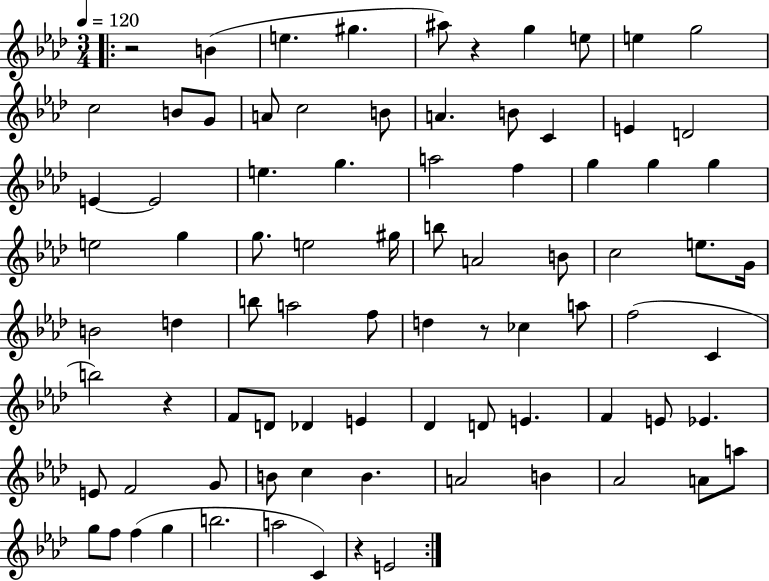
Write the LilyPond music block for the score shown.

{
  \clef treble
  \numericTimeSignature
  \time 3/4
  \key aes \major
  \tempo 4 = 120
  \repeat volta 2 { \bar ".|:" r2 b'4( | e''4. gis''4. | ais''8) r4 g''4 e''8 | e''4 g''2 | \break c''2 b'8 g'8 | a'8 c''2 b'8 | a'4. b'8 c'4 | e'4 d'2 | \break e'4~ e'2 | e''4. g''4. | a''2 f''4 | g''4 g''4 g''4 | \break e''2 g''4 | g''8. e''2 gis''16 | b''8 a'2 b'8 | c''2 e''8. g'16 | \break b'2 d''4 | b''8 a''2 f''8 | d''4 r8 ces''4 a''8 | f''2( c'4 | \break b''2) r4 | f'8 d'8 des'4 e'4 | des'4 d'8 e'4. | f'4 e'8 ees'4. | \break e'8 f'2 g'8 | b'8 c''4 b'4. | a'2 b'4 | aes'2 a'8 a''8 | \break g''8 f''8 f''4( g''4 | b''2. | a''2 c'4) | r4 e'2 | \break }
}